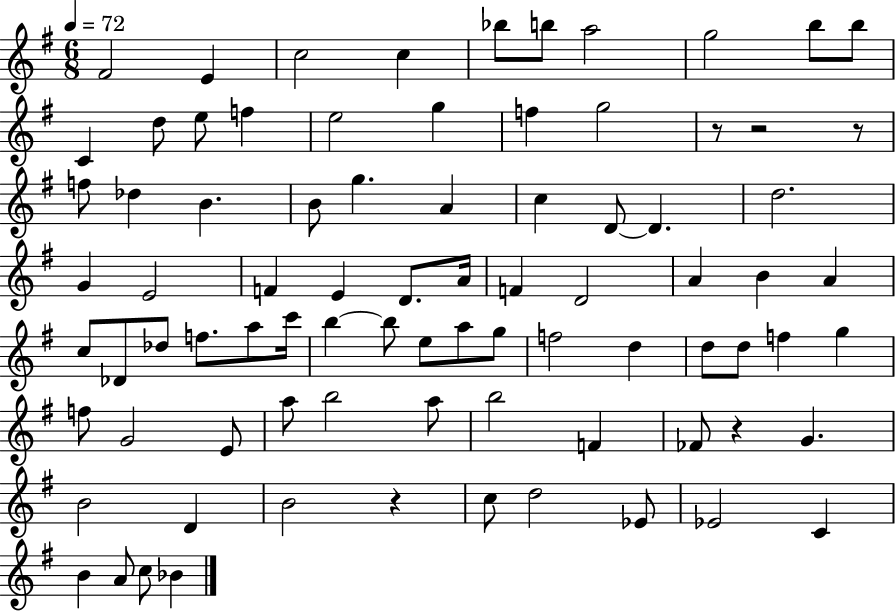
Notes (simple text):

F#4/h E4/q C5/h C5/q Bb5/e B5/e A5/h G5/h B5/e B5/e C4/q D5/e E5/e F5/q E5/h G5/q F5/q G5/h R/e R/h R/e F5/e Db5/q B4/q. B4/e G5/q. A4/q C5/q D4/e D4/q. D5/h. G4/q E4/h F4/q E4/q D4/e. A4/s F4/q D4/h A4/q B4/q A4/q C5/e Db4/e Db5/e F5/e. A5/e C6/s B5/q B5/e E5/e A5/e G5/e F5/h D5/q D5/e D5/e F5/q G5/q F5/e G4/h E4/e A5/e B5/h A5/e B5/h F4/q Fb4/e R/q G4/q. B4/h D4/q B4/h R/q C5/e D5/h Eb4/e Eb4/h C4/q B4/q A4/e C5/e Bb4/q